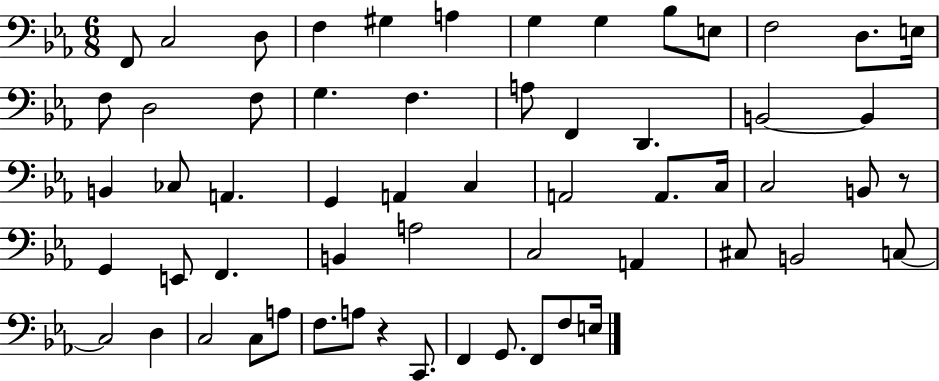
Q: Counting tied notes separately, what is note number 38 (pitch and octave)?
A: B2